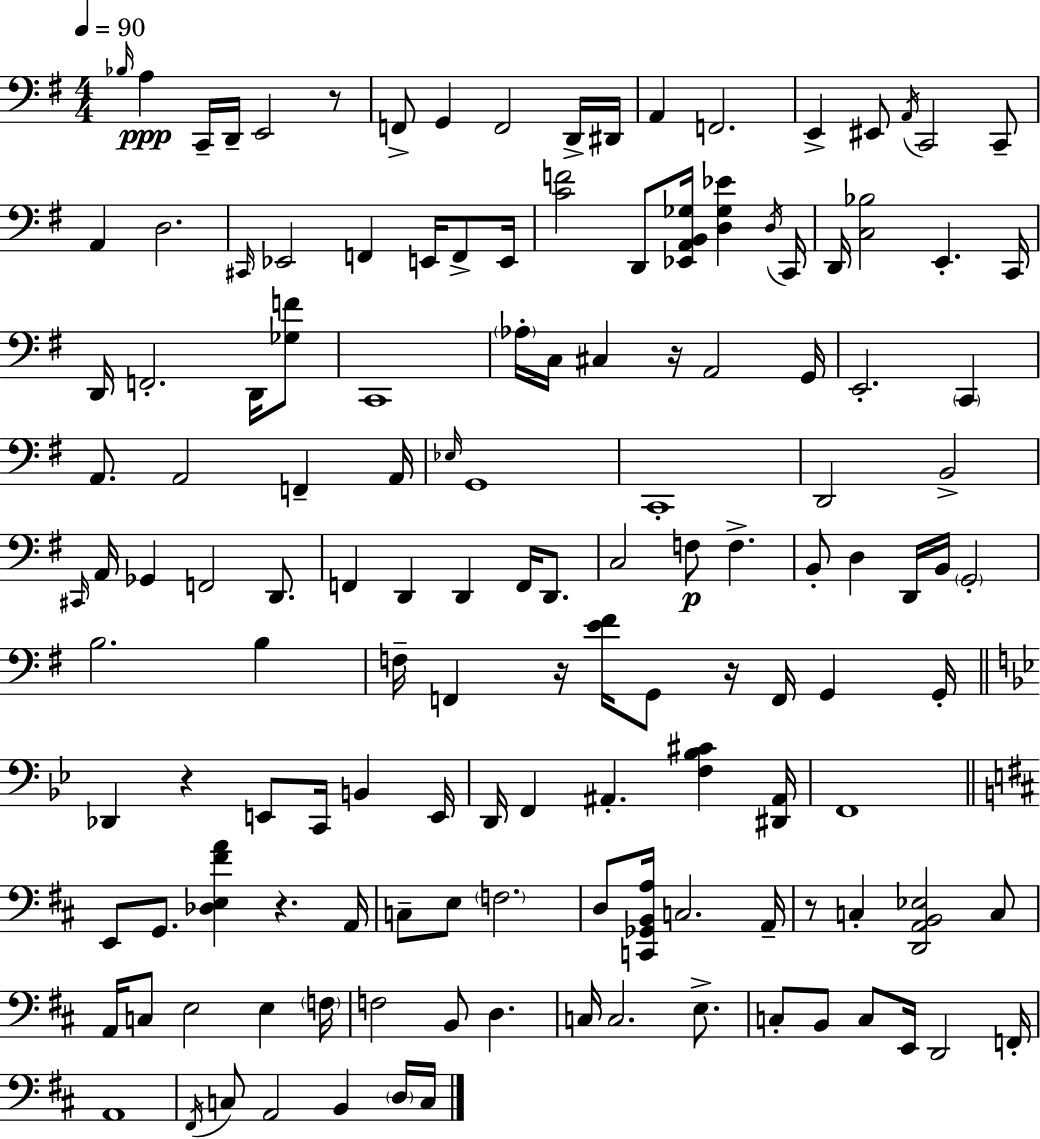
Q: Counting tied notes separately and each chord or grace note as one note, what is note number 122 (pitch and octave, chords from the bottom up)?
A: C3